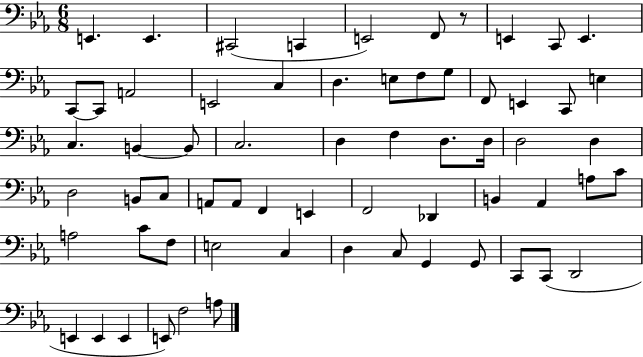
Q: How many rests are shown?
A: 1